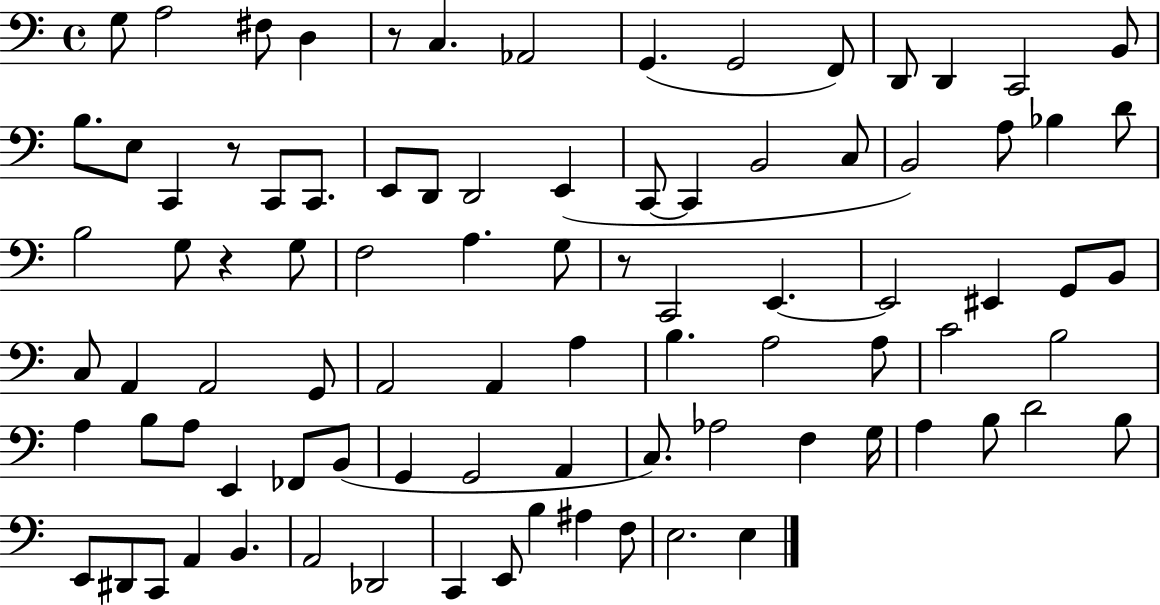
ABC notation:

X:1
T:
M:C
L:1/8
K:C clef=bass
G, A,4 ^F, D,2 | z C,3 _A,,4 | (G,,3 G,,4 F,,) | D,, D,,2 C,,4 B,, |
B,3/2 E, C,,2 z C,, C,,3/2 | E,, D,, D,,4 (E,,2 | C,,- C,,2 B,,4 C, | B,,4) A, _B,2 D |
B,4 G, z2 G, | F,4 A,3 G, | z C,,4 E,,3- | E,,4 ^E,,2 G,, B,, |
C, A,,2 A,,4 G,, | A,,4 A,,2 A,2 | B,3 A,4 A, | C4 B,4 |
A,2 B, A, E,,2 _F,, (B,, | G,,2 G,,4 A,,2 | C,3/2) _A,4 F,2 G,/2 | A,2 B, D4 B, |
E,, ^D,, C,, A,,2 B,,3 | A,,4 _D,,4 | C,,2 E,, B,2 ^A,2 F, | E,6 E,2 |]